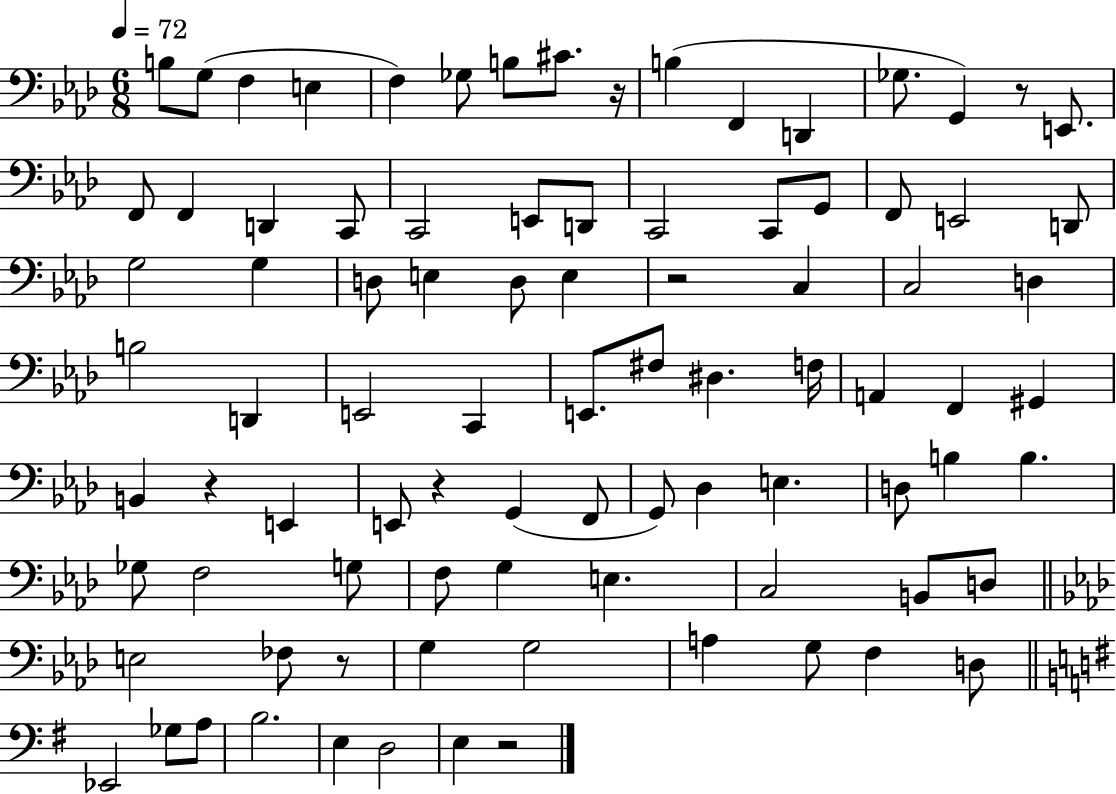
X:1
T:
M:6/8
L:1/8
Q:1/4=72
K:Ab clef=bass
=B, (G, F,2 =E,2 | F,2) _G, =B, ^C3/2 z/2 | (=B,2 F,,2 =D,,2 | _G,3/2 =G,,2) z =E,,3/2 |
F,, F,,2 =D,,2 C,, | C,,4 =E,, =D,, | C,,4 C,, G,, | F,, =E,,4 =D,, |
G,4 G,2 | =D, =E,2 =D, =E,2 | z4 C,2 | C,4 =D,2 |
=B,4 =D,,2 | =E,,4 C,,2 | =E,,3/2 ^F, ^D,3 =F,/2 | =A,,2 F,,2 ^G,,2 |
=B,,2 z2 =E,,2 | =E,, z2 (G,,2 F,, | G,,) D,2 =E,3 | =D, =B,2 =B,3 |
_G, F,4 =G, | F, G,2 =E,3 | C,4 =B,, =D, ||
K:Ab clef=bass
=E,4 _F, z | G,2 G,4 | =A,2 G, F,2 =D, ||
K:G clef=bass
_E,,4 _G, A, | B,6 | E,2 D,4 | E,2 z4 |]